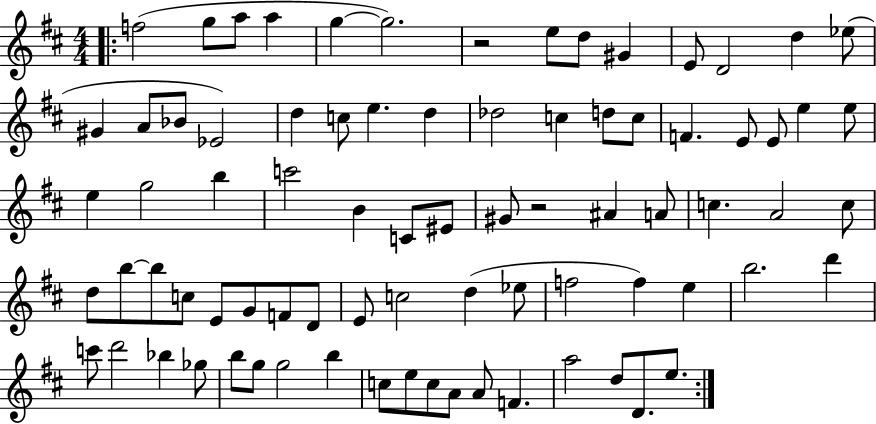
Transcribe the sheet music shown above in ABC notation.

X:1
T:
M:4/4
L:1/8
K:D
|: (=f4 g a a2 | g2- g6) | z4 e d ^G2 | E D4 d2 (_e |
^G2 A _B _E4) | d2 =c e3 d2 | _d4 =c2 =d =c | =F3 E E e2 e |
e2 g4 b2 | =c'4 B2 =C ^E | ^G z4 ^A2 =A | =c3 A4 =c |
d b- b =c E G =F D | E =c4 (d2 _e | =f4 =f2) e2 | b6 d'2 |
=c' d'4 _b2 _g | b g g4 b2 | =c e =c A A =F3 | a4 d D3/2 e3/2 :|